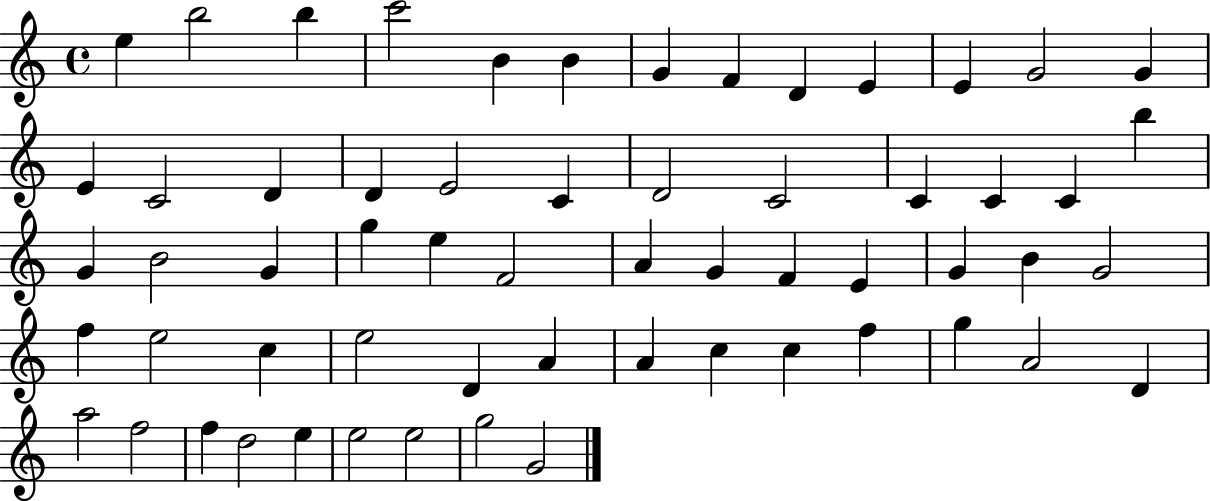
{
  \clef treble
  \time 4/4
  \defaultTimeSignature
  \key c \major
  e''4 b''2 b''4 | c'''2 b'4 b'4 | g'4 f'4 d'4 e'4 | e'4 g'2 g'4 | \break e'4 c'2 d'4 | d'4 e'2 c'4 | d'2 c'2 | c'4 c'4 c'4 b''4 | \break g'4 b'2 g'4 | g''4 e''4 f'2 | a'4 g'4 f'4 e'4 | g'4 b'4 g'2 | \break f''4 e''2 c''4 | e''2 d'4 a'4 | a'4 c''4 c''4 f''4 | g''4 a'2 d'4 | \break a''2 f''2 | f''4 d''2 e''4 | e''2 e''2 | g''2 g'2 | \break \bar "|."
}